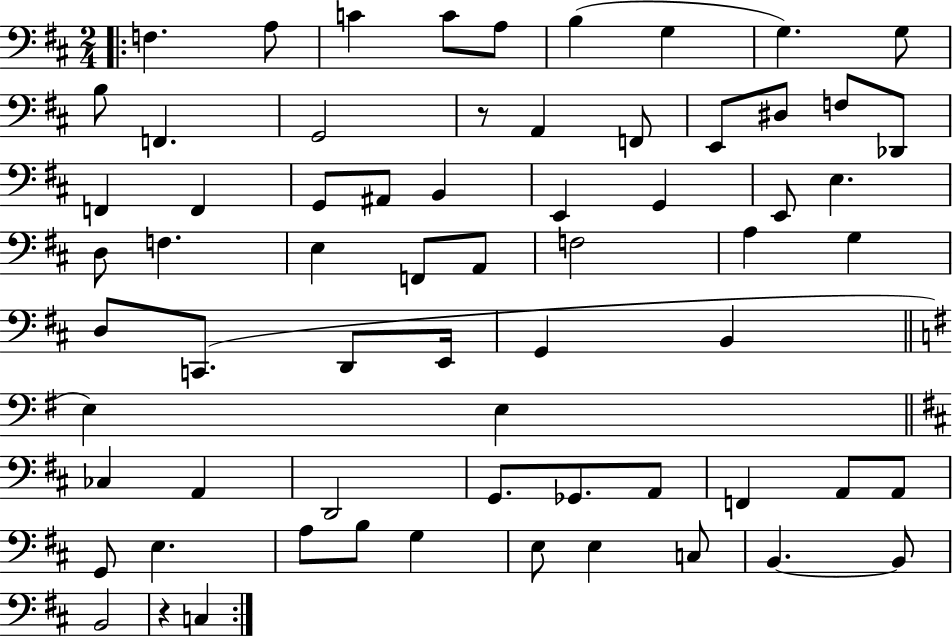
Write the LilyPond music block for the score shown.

{
  \clef bass
  \numericTimeSignature
  \time 2/4
  \key d \major
  \repeat volta 2 { \bar ".|:" f4. a8 | c'4 c'8 a8 | b4( g4 | g4.) g8 | \break b8 f,4. | g,2 | r8 a,4 f,8 | e,8 dis8 f8 des,8 | \break f,4 f,4 | g,8 ais,8 b,4 | e,4 g,4 | e,8 e4. | \break d8 f4. | e4 f,8 a,8 | f2 | a4 g4 | \break d8 c,8.( d,8 e,16 | g,4 b,4 | \bar "||" \break \key g \major e4) e4 | \bar "||" \break \key d \major ces4 a,4 | d,2 | g,8. ges,8. a,8 | f,4 a,8 a,8 | \break g,8 e4. | a8 b8 g4 | e8 e4 c8 | b,4.~ b,8 | \break b,2 | r4 c4 | }
}